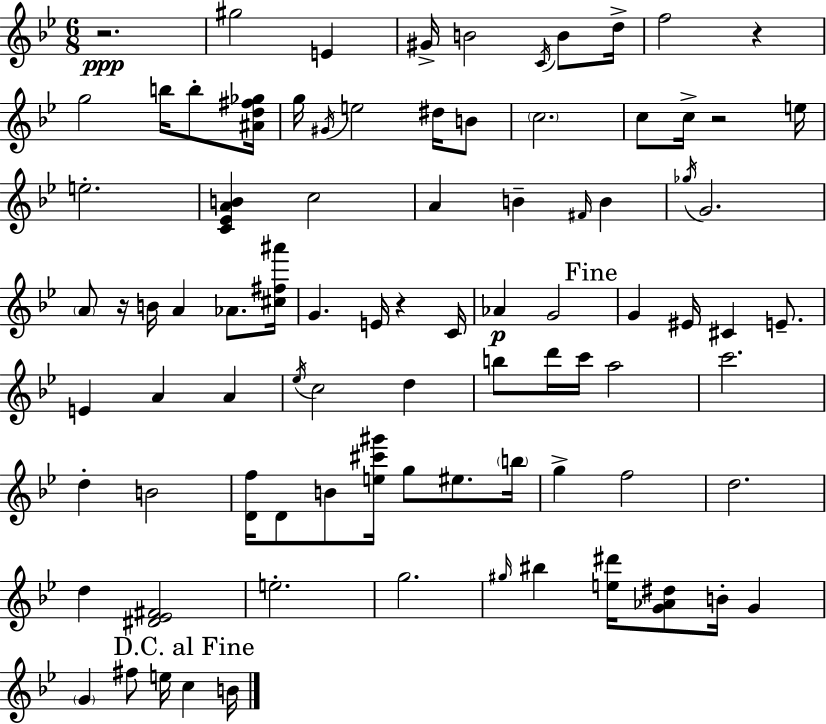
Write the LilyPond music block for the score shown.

{
  \clef treble
  \numericTimeSignature
  \time 6/8
  \key g \minor
  r2.\ppp | gis''2 e'4 | gis'16-> b'2 \acciaccatura { c'16 } b'8 d''16-> | f''2 r4 | \break g''2 b''16 b''8-. <ais' d'' fis'' ges''>16 | g''16 \acciaccatura { gis'16 } e''2 dis''16 b'8 | \parenthesize c''2. | c''8 c''16-> r2 e''16 | \break e''2.-. | <c' ees' a' b'>4 c''2 | a'4 b'4-- \grace { fis'16 } b'4 | \acciaccatura { ges''16 } g'2. | \break \parenthesize a'8 r16 b'16 a'4 aes'8. <cis'' fis'' ais'''>16 | g'4. e'16 r4 c'16 | aes'4\p g'2 | \once \override Score.RehearsalMark.break-visibility = #begin-of-line-invisible \once \override Score.RehearsalMark.self-alignment-X = #RIGHT \mark "Fine" g'4 eis'16 cis'4 e'8.-- | \break e'4 a'4 a'4 | \acciaccatura { ees''16 } c''2 d''4 | b''8 d'''16 c'''16 a''2 | c'''2. | \break d''4-. b'2 | <d' f''>16 d'8 b'8 <e'' cis''' gis'''>16 g''8 eis''8. \parenthesize b''16 | g''4-> f''2 | d''2. | \break d''4 <dis' ees' fis'>2 | e''2.-. | g''2. | \grace { gis''16 } bis''4 <e'' dis'''>16 <g' aes' dis''>8 b'16-. g'4 | \break \parenthesize g'4 fis''8 e''16 c''4 b'16 | \once \override Score.RehearsalMark.break-visibility = #begin-of-line-invisible \once \override Score.RehearsalMark.self-alignment-X = #RIGHT \mark "D.C. al Fine" \bar "|."
}